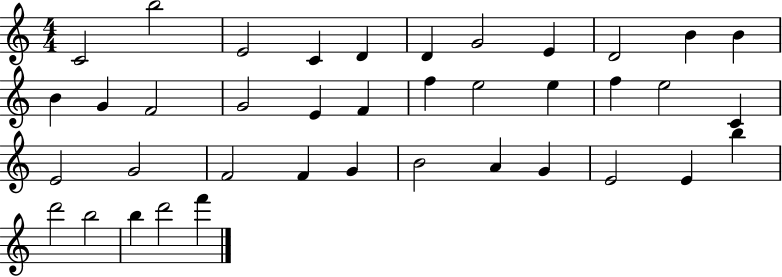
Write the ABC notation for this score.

X:1
T:
M:4/4
L:1/8
K:C
C4 b4 | E4 C2 D2 | D2 G4 E2 | D4 B2 B2 |
B2 G2 F4 | G4 E2 F2 | f2 e4 e2 | f2 e4 C2 |
E4 G4 | F4 F2 G2 | B4 A2 G2 | E4 E2 b2 |
d'4 b4 | b2 d'4 f'2 |]